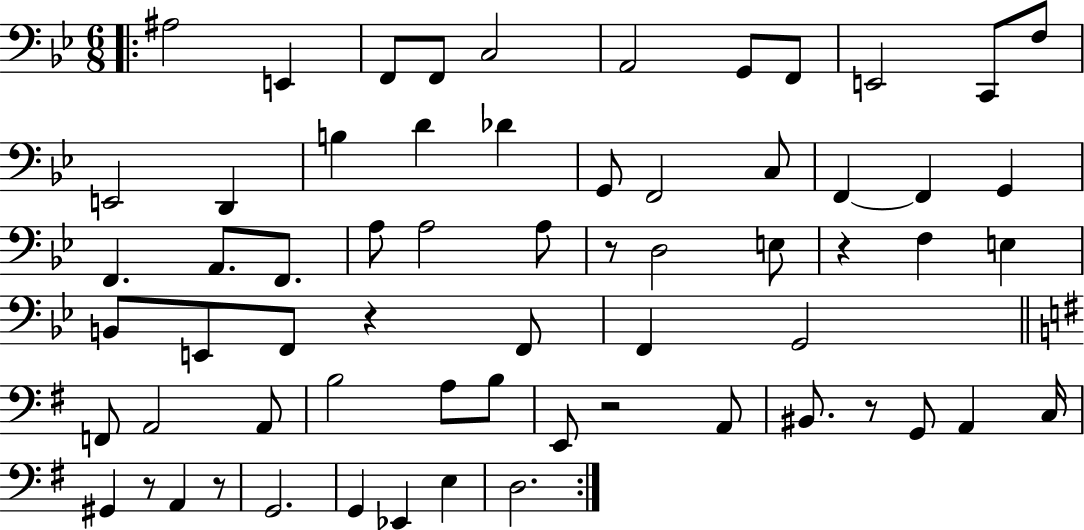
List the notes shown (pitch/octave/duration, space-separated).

A#3/h E2/q F2/e F2/e C3/h A2/h G2/e F2/e E2/h C2/e F3/e E2/h D2/q B3/q D4/q Db4/q G2/e F2/h C3/e F2/q F2/q G2/q F2/q. A2/e. F2/e. A3/e A3/h A3/e R/e D3/h E3/e R/q F3/q E3/q B2/e E2/e F2/e R/q F2/e F2/q G2/h F2/e A2/h A2/e B3/h A3/e B3/e E2/e R/h A2/e B#2/e. R/e G2/e A2/q C3/s G#2/q R/e A2/q R/e G2/h. G2/q Eb2/q E3/q D3/h.